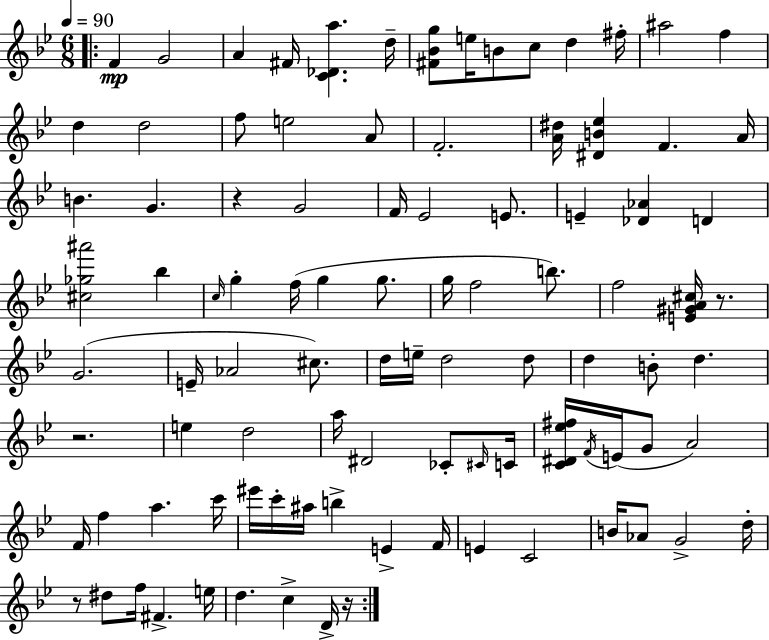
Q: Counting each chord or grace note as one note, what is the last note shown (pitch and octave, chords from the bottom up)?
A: D4